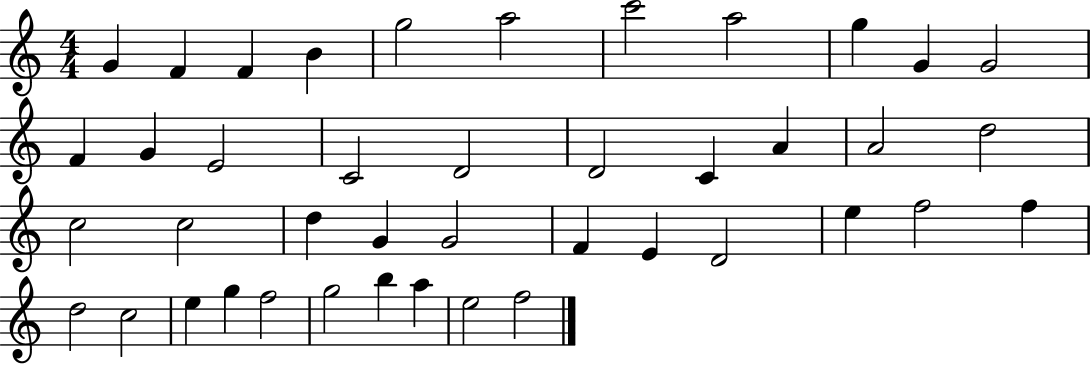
{
  \clef treble
  \numericTimeSignature
  \time 4/4
  \key c \major
  g'4 f'4 f'4 b'4 | g''2 a''2 | c'''2 a''2 | g''4 g'4 g'2 | \break f'4 g'4 e'2 | c'2 d'2 | d'2 c'4 a'4 | a'2 d''2 | \break c''2 c''2 | d''4 g'4 g'2 | f'4 e'4 d'2 | e''4 f''2 f''4 | \break d''2 c''2 | e''4 g''4 f''2 | g''2 b''4 a''4 | e''2 f''2 | \break \bar "|."
}